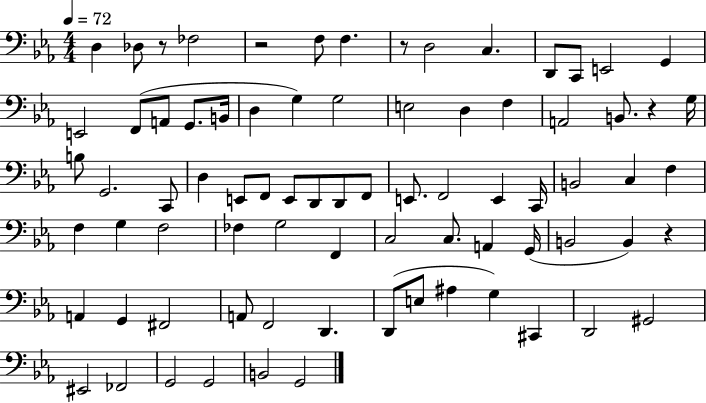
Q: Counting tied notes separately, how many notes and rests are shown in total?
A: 78